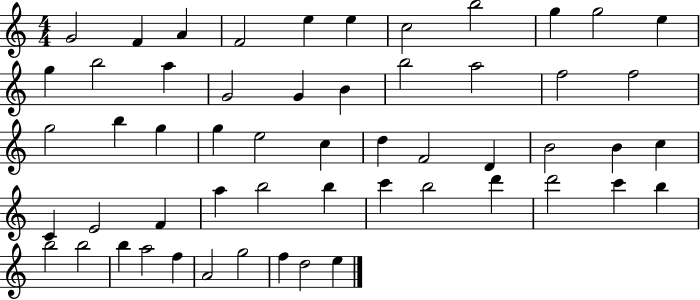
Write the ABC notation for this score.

X:1
T:
M:4/4
L:1/8
K:C
G4 F2 A2 | F4 e2 e2 | c4 b4 | g2 g4 e2 |
g2 b4 a2 | G4 G2 B2 | b4 a4 | f4 f4 |
g4 b2 g2 | g2 e4 c2 | d2 F4 D2 | B4 B2 c2 |
C2 E4 F2 | a2 b4 b2 | c'2 b4 d'2 | d'4 c'2 b2 |
b4 b4 | b2 a4 f2 | A4 g4 | f2 d4 e2 |]